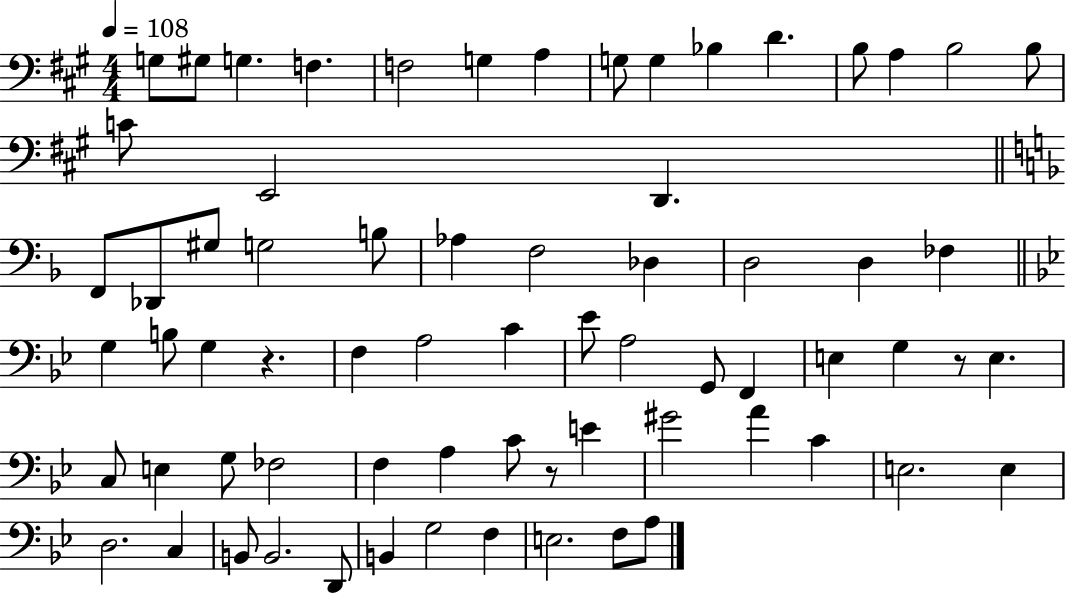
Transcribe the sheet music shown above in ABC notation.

X:1
T:
M:4/4
L:1/8
Q:1/4=108
K:A clef=bass
=G, ^G, =G,3 =F,3 | =F,4 =G,2 A,2 | =G, =G,2 _B,2 D3 | B, A,2 B,4 B, |
=C E,,4 D,,3 ||
K:F clef=bass
F,, _D,, ^G, =G,4 =B, | _A,2 F,4 _D,2 | D,4 D,2 _F,2 ||
K:Bb clef=bass
G,2 =B, G,2 z3 | F,2 A,4 C2 | E A,4 G,, F,,2 | =E,2 G,2 z =E,3 |
C, =E,2 G, _F,4 | F,2 A,2 C z =E2 | ^G4 A2 C2 | =E,6 =E,2 |
D,6 C,2 | =B,, =B,,6 D,, | =B,,2 G,4 F,2 | =E,6 F, A, |]